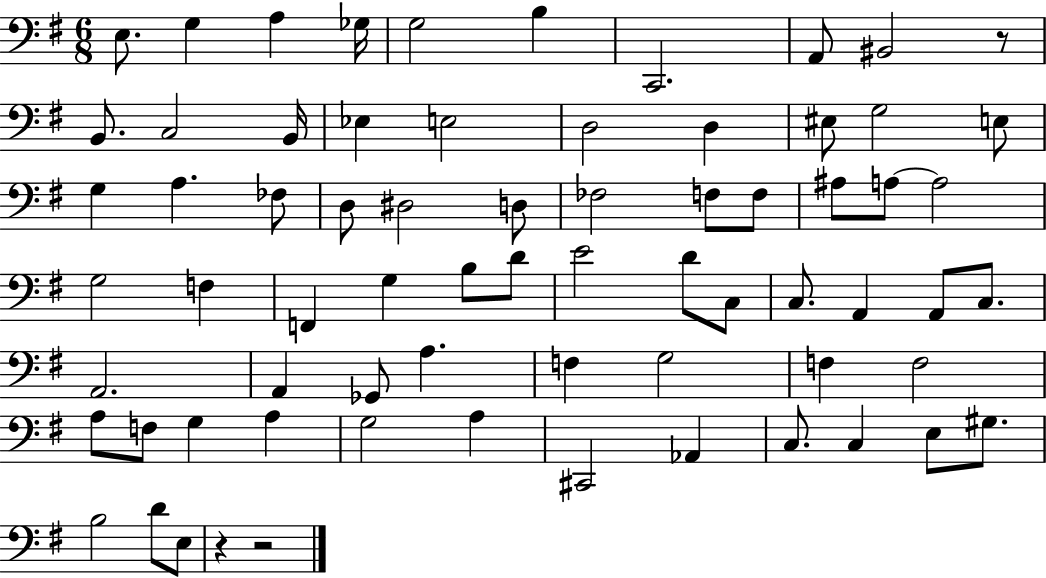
E3/e. G3/q A3/q Gb3/s G3/h B3/q C2/h. A2/e B#2/h R/e B2/e. C3/h B2/s Eb3/q E3/h D3/h D3/q E#3/e G3/h E3/e G3/q A3/q. Fb3/e D3/e D#3/h D3/e Fb3/h F3/e F3/e A#3/e A3/e A3/h G3/h F3/q F2/q G3/q B3/e D4/e E4/h D4/e C3/e C3/e. A2/q A2/e C3/e. A2/h. A2/q Gb2/e A3/q. F3/q G3/h F3/q F3/h A3/e F3/e G3/q A3/q G3/h A3/q C#2/h Ab2/q C3/e. C3/q E3/e G#3/e. B3/h D4/e E3/e R/q R/h